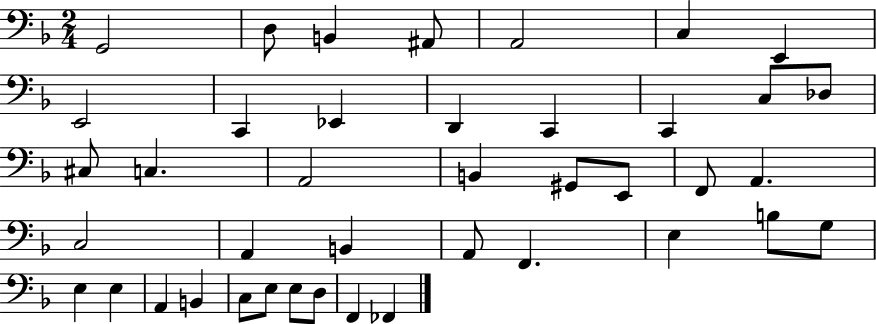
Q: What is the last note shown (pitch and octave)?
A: Fb2